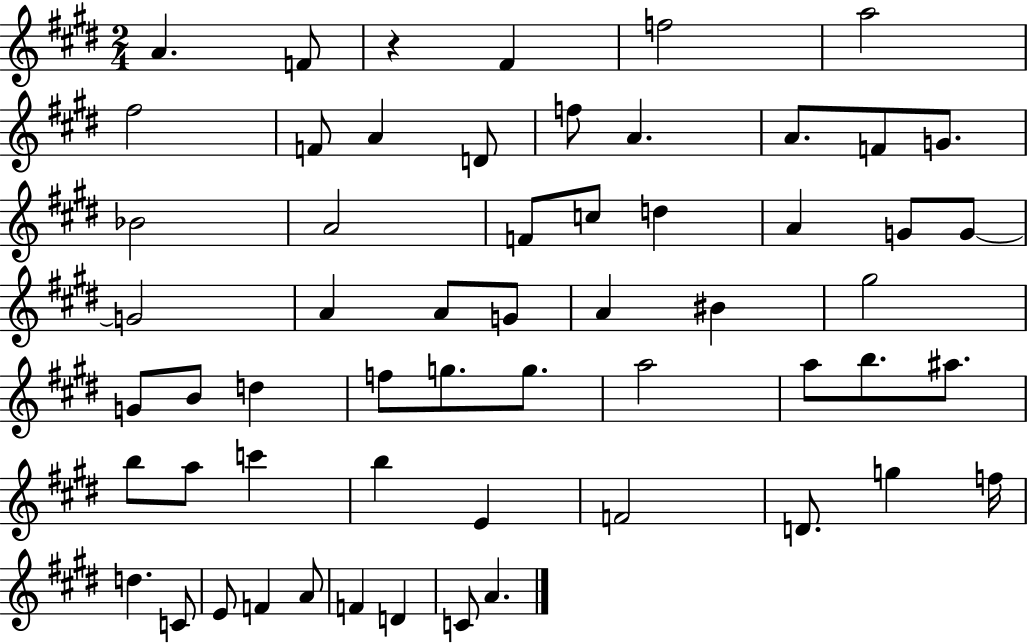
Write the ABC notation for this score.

X:1
T:
M:2/4
L:1/8
K:E
A3 =F | z2 F2 | =f4 | a4 |
f4 | =F A2 =D | =f A3 | A3/2 =F =G3/2 |
_B4 | A4 | =F =c =d2 | A2 =G =G- |
=G4 | A2 A =G | A2 ^B2 | g4 |
=G B =d2 | =f =g3/2 =g3/2 | a4 | a b3/2 ^a3/2 |
b a =c'2 | b2 E2 | =F4 | =D3/2 =g2 =f/2 |
=d3 =C | E =F2 A | =F2 =D2 | =C A3 |]